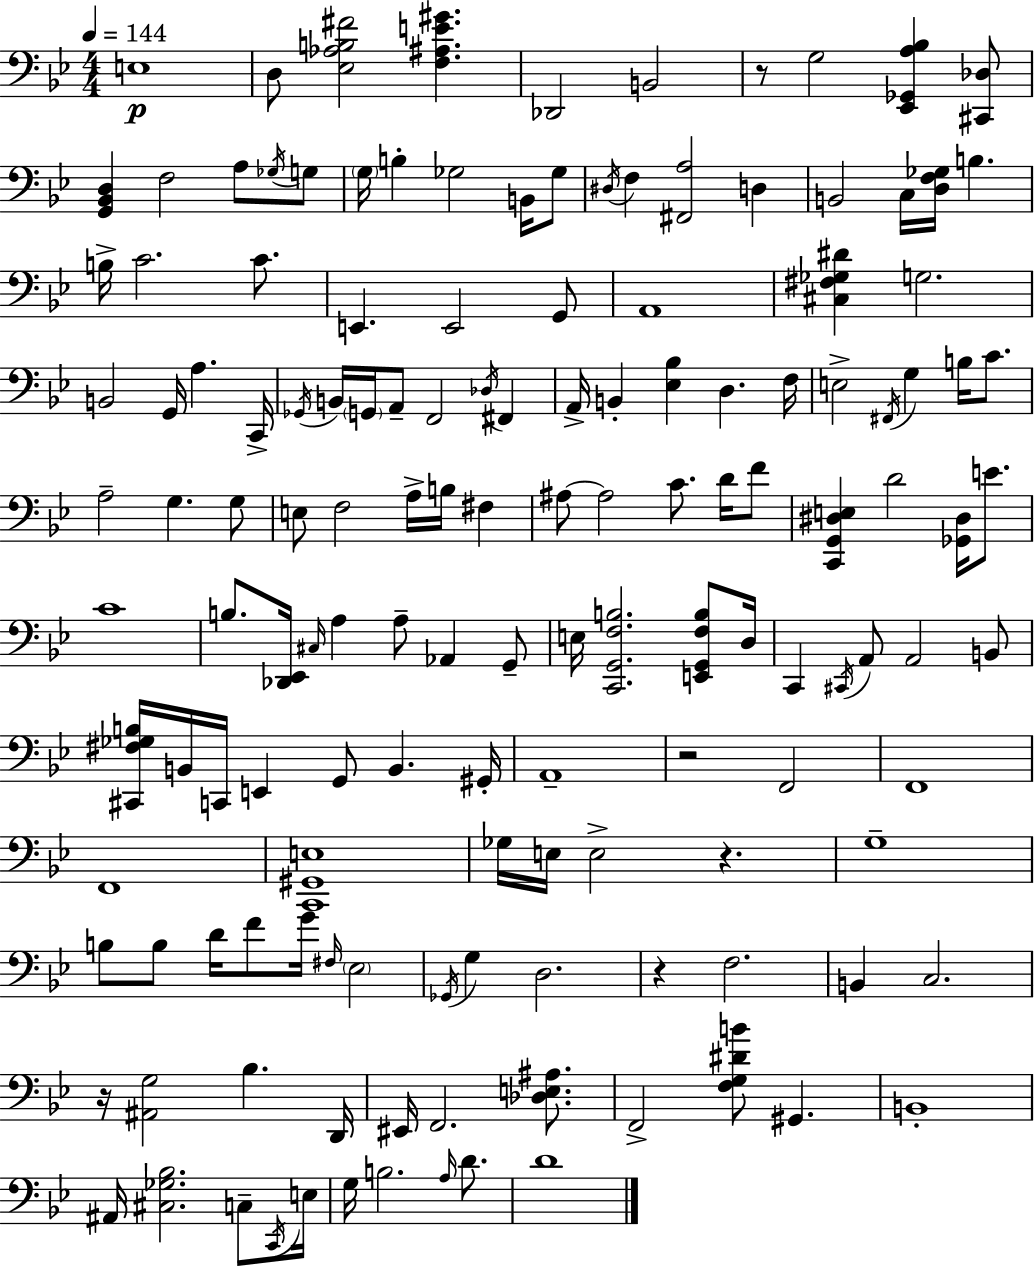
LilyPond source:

{
  \clef bass
  \numericTimeSignature
  \time 4/4
  \key g \minor
  \tempo 4 = 144
  e1\p | d8 <ees aes b fis'>2 <f ais e' gis'>4. | des,2 b,2 | r8 g2 <ees, ges, a bes>4 <cis, des>8 | \break <g, bes, d>4 f2 a8 \acciaccatura { ges16 } g8 | \parenthesize g16 b4-. ges2 b,16 ges8 | \acciaccatura { dis16 } f4 <fis, a>2 d4 | b,2 c16 <d f ges>16 b4. | \break b16-> c'2. c'8. | e,4. e,2 g,8 | a,1 | <cis fis ges dis'>4 g2. | \break b,2 g,16 a4. c,16-> | \acciaccatura { ges,16 } b,16 \parenthesize g,16 a,8-- f,2 \acciaccatura { des16 } fis,4 | a,16-> b,4-. <ees bes>4 d4. f16 | e2-> \acciaccatura { fis,16 } g4 b16 c'8. | \break a2-- g4. g8 | e8 f2 a16-> b16 fis4 | ais8~ ais2 c'8. d'16 f'8 | <c, g, dis e>4 d'2 <ges, dis>16 e'8. | \break c'1 | b8. <des, ees,>16 \grace { cis16 } a4 a8-- aes,4 g,8-- | e16 <c, g, f b>2. <e, g, f b>8 d16 | c,4 \acciaccatura { cis,16 } a,8 a,2 b,8 | \break <cis, fis ges b>16 b,16 c,16 e,4 g,8 b,4. gis,16-. | a,1-- | r2 f,2 | f,1 | \break f,1 | <c, gis, e>1 | ges16 e16 e2-> r4. | g1-- | \break b8 b8 d'16 f'8 g'16 \grace { fis16 } \parenthesize ees2 | \acciaccatura { ges,16 } g4 d2. | r4 f2. | b,4 c2. | \break r16 <ais, g>2 bes4. d,16 | eis,16 f,2. <des e ais>8. | f,2-> <f g dis' b'>8 gis,4. | b,1-. | \break ais,16 <cis ges bes>2. c8-- \acciaccatura { c,16 } e16 | g16 b2. \grace { a16 } d'8. | d'1 | \bar "|."
}